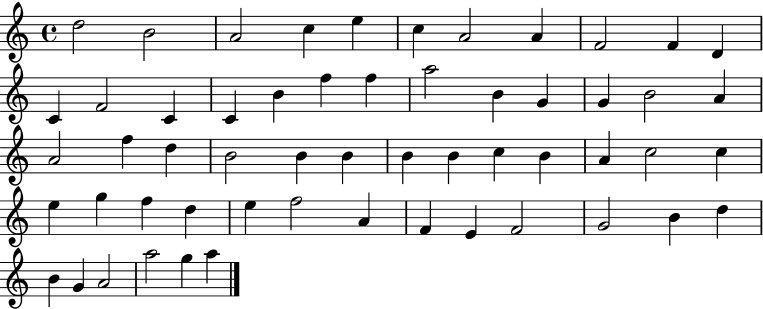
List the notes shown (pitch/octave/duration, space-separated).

D5/h B4/h A4/h C5/q E5/q C5/q A4/h A4/q F4/h F4/q D4/q C4/q F4/h C4/q C4/q B4/q F5/q F5/q A5/h B4/q G4/q G4/q B4/h A4/q A4/h F5/q D5/q B4/h B4/q B4/q B4/q B4/q C5/q B4/q A4/q C5/h C5/q E5/q G5/q F5/q D5/q E5/q F5/h A4/q F4/q E4/q F4/h G4/h B4/q D5/q B4/q G4/q A4/h A5/h G5/q A5/q